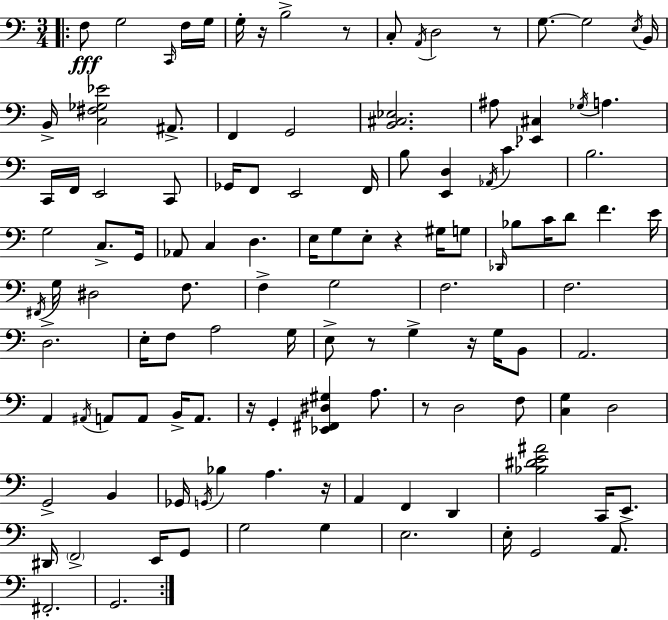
{
  \clef bass
  \numericTimeSignature
  \time 3/4
  \key c \major
  \repeat volta 2 { \bar ".|:" f8\fff g2 \grace { c,16 } f16 g16 | g16-. r16 b2-> r8 | c8-. \acciaccatura { a,16 } d2 r8 | g8.~ g2 \acciaccatura { e16 } b,16 | \break b,16-> <c fis ges ees'>2 ais,8.-> | f,4 g,2 | <b, cis ees>2. | ais8 <ees, cis>4 \acciaccatura { ges16 } a4. | \break c,16 f,16 e,2 c,8 | ges,16 f,8 e,2 f,16 | b8 <e, d>4 \acciaccatura { aes,16 } c'4. | b2. | \break g2 c8.-> g,16 | aes,8 c4 d4. | e16 g8 e8-. r4 gis16 g8 | \grace { des,16 } bes8 c'16 d'8 f'4. e'16 | \break \acciaccatura { fis,16 } g16 dis2 f8. | f4-> g2 | f2. | f2. | \break d2.-> | e16-. f8 a2 g16 | e8-> r8 g4-> r16 g16 b,8 | a,2. | \break a,4 \acciaccatura { ais,16 } a,8 a,8 b,16-> a,8. | r16 g,4-. <ees, fis, dis gis>4 a8. | r8 d2 f8 | <c g>4 d2 | \break g,2-> b,4 | ges,16 \acciaccatura { g,16 } bes4 a4. r16 | a,4 f,4 d,4 | <bes dis' e' ais'>2 c,16 e,8.-> | \break dis,16 \parenthesize f,2-> e,16 g,8 | g2 g4 | e2. | e16-. g,2 a,8. | \break fis,2.-. | g,2. | }
}